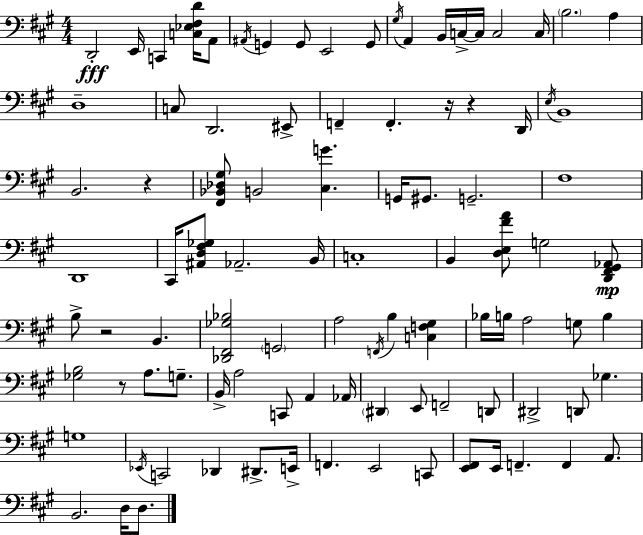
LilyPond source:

{
  \clef bass
  \numericTimeSignature
  \time 4/4
  \key a \major
  d,2-.\fff e,16 c,4 <c ees fis d'>16 a,8 | \acciaccatura { ais,16 } g,4 g,8 e,2 g,8 | \acciaccatura { gis16 } a,4 b,16 c16->~ c16 c2 c16 | \parenthesize b2. a4 | \break d1-- | c8 d,2. eis,8-> | f,4-- f,4.-. r16 r4 d,16 | \acciaccatura { e16 } b,1 | \break b,2. r4 | <fis, bes, des gis>8 b,2 <cis g'>4. | g,16 gis,8. g,2.-- | fis1 | \break d,1 | cis,16 <ais, d fis ges>8 aes,2.-- b,16 | c1-. | b,4 <d e fis' a'>8 g2 <d, fis, gis, aes,>8\mp | \break b8-> r2 b,4. | <des, fis, ges bes>2 \parenthesize g,2 | a2 \acciaccatura { f,16 } b4 <c f gis>4 | bes16 b16 a2 g8 b4 | \break <ges b>2 r8 a8. g8.-- | b,16-> a2 c,8 a,4 aes,16 | \parenthesize dis,4 e,8 f,2-- d,8 | dis,2-> d,8 ges4. | \break g1 | \acciaccatura { ees,16 } c,2 des,4 dis,8.-> e,16-> | f,4. e,2 c,8 | <e, fis,>8 e,16 f,4.-- f,4 a,8. | \break b,2. d16 d8. | \bar "|."
}